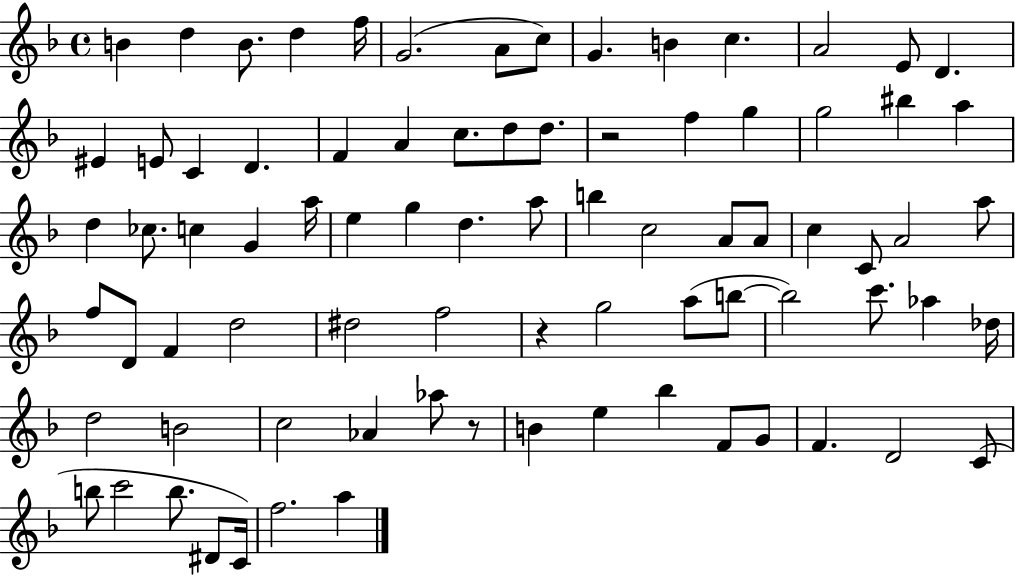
B4/q D5/q B4/e. D5/q F5/s G4/h. A4/e C5/e G4/q. B4/q C5/q. A4/h E4/e D4/q. E#4/q E4/e C4/q D4/q. F4/q A4/q C5/e. D5/e D5/e. R/h F5/q G5/q G5/h B#5/q A5/q D5/q Cb5/e. C5/q G4/q A5/s E5/q G5/q D5/q. A5/e B5/q C5/h A4/e A4/e C5/q C4/e A4/h A5/e F5/e D4/e F4/q D5/h D#5/h F5/h R/q G5/h A5/e B5/e B5/h C6/e. Ab5/q Db5/s D5/h B4/h C5/h Ab4/q Ab5/e R/e B4/q E5/q Bb5/q F4/e G4/e F4/q. D4/h C4/e B5/e C6/h B5/e. D#4/e C4/s F5/h. A5/q